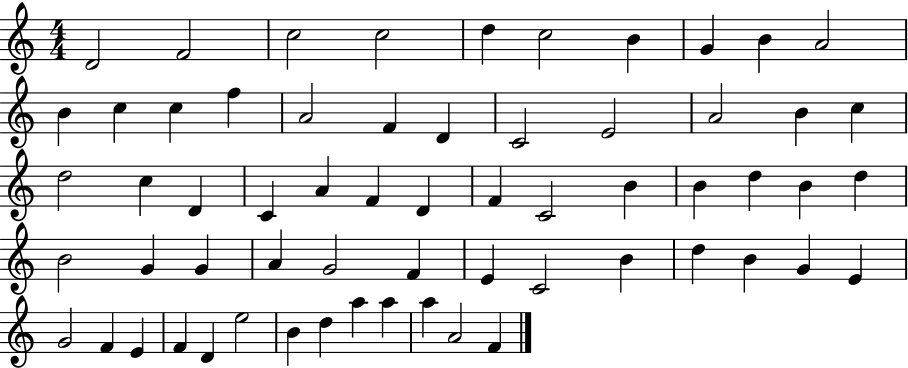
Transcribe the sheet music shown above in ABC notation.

X:1
T:
M:4/4
L:1/8
K:C
D4 F4 | c4 c4 | d2 c4 B2 | G2 B2 A4 |
B2 c2 c2 f2 | A4 F2 D2 | C4 E4 | A4 B2 c2 |
d4 c2 D2 | C2 A2 F2 D2 | F2 C4 B2 | B2 d2 B2 d2 |
B4 G2 G2 | A2 G4 F2 | E2 C4 B2 | d2 B2 G2 E2 |
G4 F2 E2 | F2 D2 e4 | B2 d2 a2 a2 | a2 A4 F2 |]